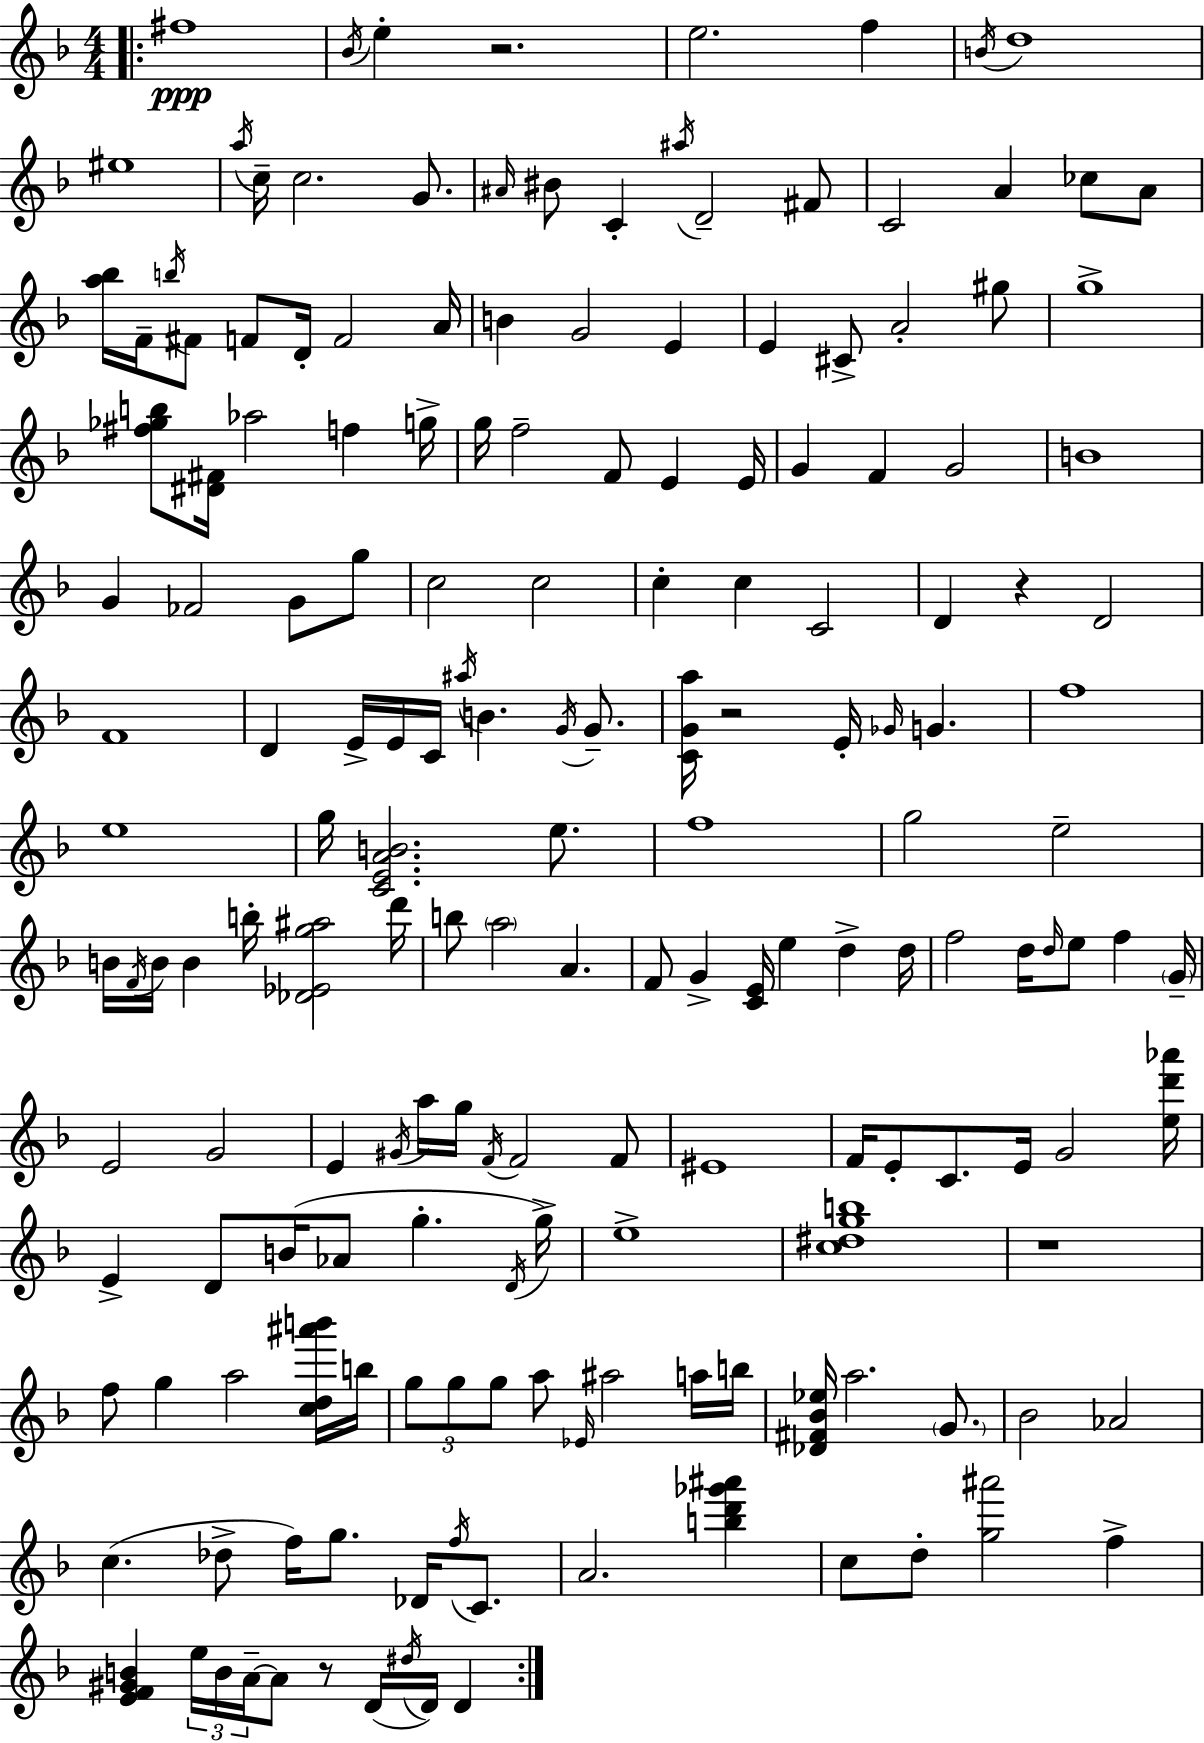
{
  \clef treble
  \numericTimeSignature
  \time 4/4
  \key f \major
  \repeat volta 2 { \bar ".|:" fis''1\ppp | \acciaccatura { bes'16 } e''4-. r2. | e''2. f''4 | \acciaccatura { b'16 } d''1 | \break eis''1 | \acciaccatura { a''16 } c''16-- c''2. g'8. | \grace { ais'16 } bis'8 c'4-. \acciaccatura { ais''16 } d'2-- fis'8 | c'2 a'4 ces''8 a'8 | \break <a'' bes''>16 f'16-- \acciaccatura { b''16 } fis'8 f'8 d'16-. f'2 a'16 | b'4 g'2 e'4 | e'4 cis'8-> a'2-. gis''8 | g''1-> | \break <fis'' ges'' b''>8 <dis' fis'>16 aes''2 f''4 g''16-> | g''16 f''2-- f'8 e'4 e'16 | g'4 f'4 g'2 | b'1 | \break g'4 fes'2 g'8 g''8 | c''2 c''2 | c''4-. c''4 c'2 | d'4 r4 d'2 | \break f'1 | d'4 e'16-> e'16 c'16 \acciaccatura { ais''16 } b'4. \acciaccatura { g'16 } g'8.-- | <c' g' a''>16 r2 e'16-. \grace { ges'16 } g'4. | f''1 | \break e''1 | g''16 <c' e' a' b'>2. e''8. | f''1 | g''2 e''2-- | \break b'16 \acciaccatura { f'16 } b'16 b'4 b''16-. <des' ees' g'' ais''>2 d'''16 | b''8 \parenthesize a''2 a'4. | f'8 g'4-> <c' e'>16 e''4 d''4-> d''16 | f''2 d''16 \grace { d''16 } e''8 f''4 \parenthesize g'16-- | \break e'2 g'2 | e'4 \acciaccatura { gis'16 } a''16 g''16 \acciaccatura { f'16 } f'2 f'8 | eis'1 | f'16 e'8-. c'8. e'16 g'2 <e'' d''' aes'''>16 | \break e'4-> d'8 b'16( aes'8 g''4.-. \acciaccatura { d'16 }) g''16-> | e''1-> | <c'' dis'' g'' b''>1 | r1 | \break f''8 g''4 a''2 <c'' d'' ais''' b'''>16 b''16 | \tuplet 3/2 { g''8 g''8 g''8 } a''8 \grace { ees'16 } ais''2 a''16 b''16 | <des' fis' bes' ees''>16 a''2. \parenthesize g'8. | bes'2 aes'2 | \break c''4.( des''8-> f''16) g''8. des'16 \acciaccatura { f''16 } c'8. | a'2. <b'' d''' ges''' ais'''>4 | c''8 d''8-. <g'' ais'''>2 f''4-> | <e' f' gis' b'>4 \tuplet 3/2 { e''16 b'16 a'16--~ } a'8 r8 d'16( \acciaccatura { dis''16 } d'16) d'4 | \break }
}